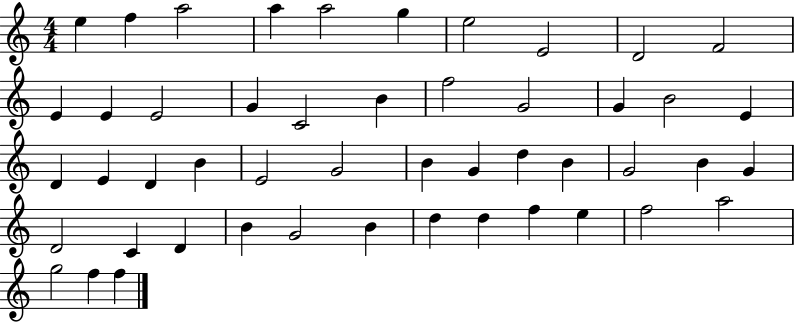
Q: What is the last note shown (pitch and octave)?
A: F5